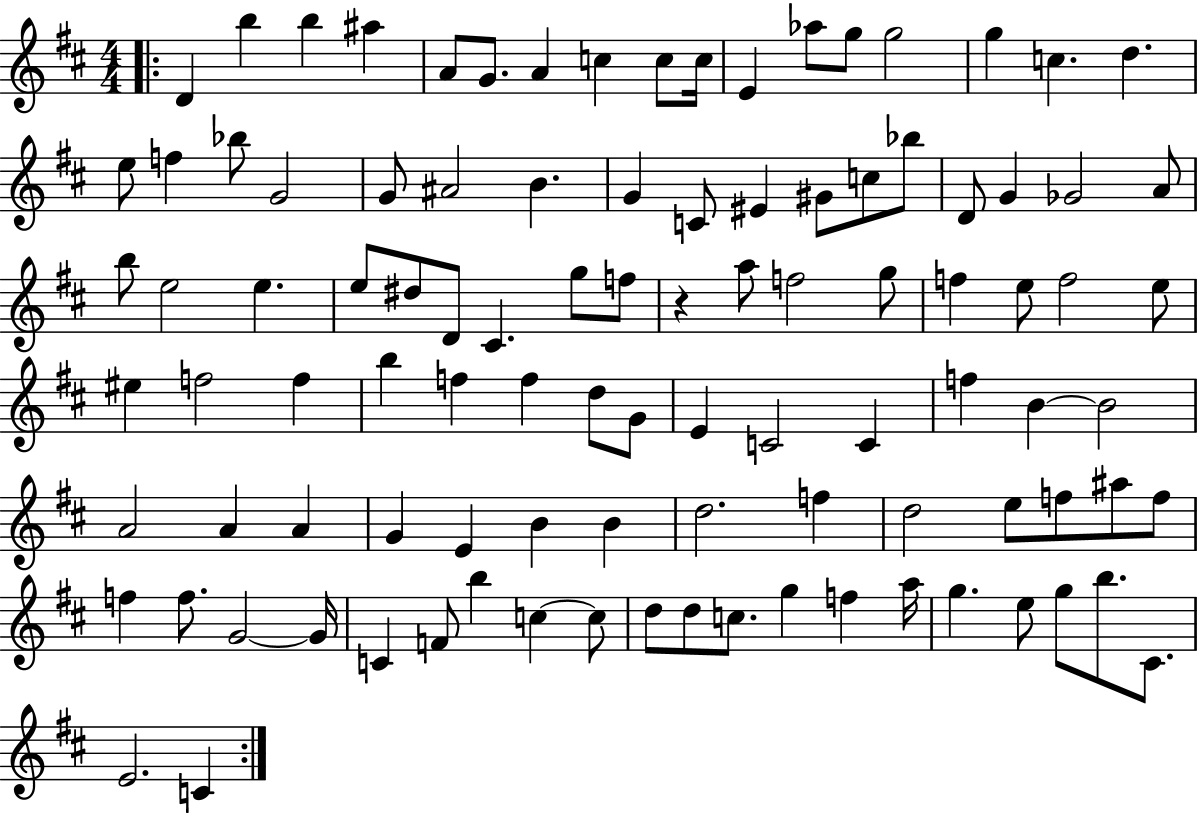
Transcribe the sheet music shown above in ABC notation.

X:1
T:
M:4/4
L:1/8
K:D
|: D2 b2 b2 ^a2 | A G3/2 A2 =c2 =c =c/2 | E2 _a g g4 | g2 =c3 d3 |
e =f2 _b G4 | G ^A4 B3 | G2 =C ^E2 ^G =c _b | D G2 _G4 A |
b e4 e3 | e ^d =D C3 g =f | z2 a =f4 g | =f2 e =f4 e |
^e2 =f4 =f2 | b2 =f2 =f2 d G | E2 =C4 =C2 | =f2 B2- B4 |
A4 A2 A2 | G2 E2 B2 B2 | d6 =f2 | d4 e =f ^a =f |
=f2 =f3/2 G4- G/2 | =C2 =F b2 =c2- =c | d d =c3/2 g2 =f2 a/2 | g3 e g b3/2 C3/2 |
E6 =C2 :|